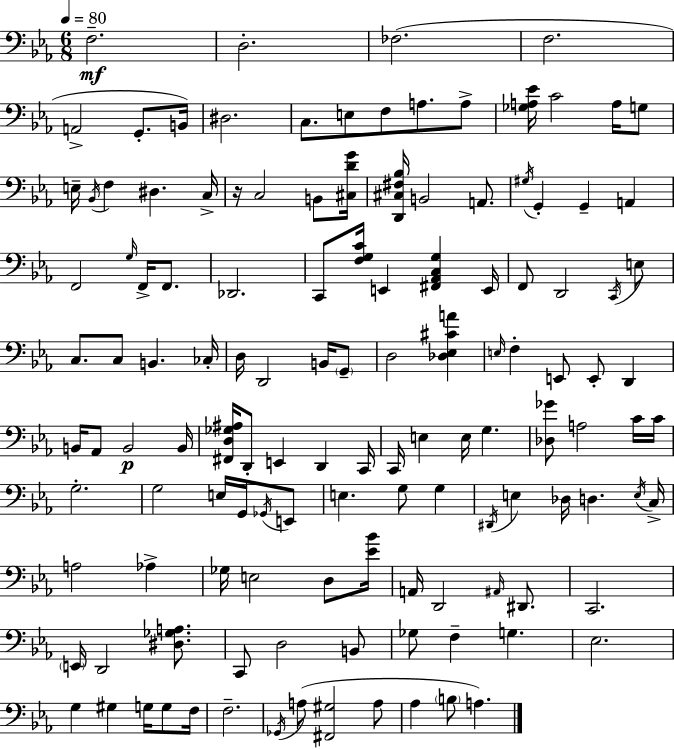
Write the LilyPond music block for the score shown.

{
  \clef bass
  \numericTimeSignature
  \time 6/8
  \key c \minor
  \tempo 4 = 80
  f2.--\mf | d2.-. | fes2.( | f2. | \break a,2-> g,8.-. b,16) | dis2. | c8. e8 f8 a8. a8-> | <ges a ees'>16 c'2 a16 g8 | \break e16-- \acciaccatura { bes,16 } f4 dis4. c16-> | r16 c2 b,8 <cis d' g'>16 | <d, cis fis bes>16 b,2 a,8. | \acciaccatura { gis16 } g,4-. g,4-- a,4 | \break f,2 \grace { g16 } f,16-> f,8. | des,2. | c,8 <f g c'>16 e,4 <fis, aes, c g>4 e,16 | f,8 d,2 \acciaccatura { c,16 } e8 | \break c8. c8 b,4. ces16-. | d16 d,2 b,16 \parenthesize g,8-- | d2 <des ees cis' a'>4 | \grace { e16 } f4-. e,8 e,8-. d,4 | \break b,16 aes,8 b,2\p b,16 | <fis, d ges ais>16 d,8-. e,4 d,4 c,16 | c,16 e4 e16 g4. | <des ges'>8 a2 c'16 c'16 | \break g2.-. | g2 e16 g,16 \acciaccatura { ges,16 } e,8 | e4. g8 g4 | \acciaccatura { dis,16 } e4 des16 d4. \acciaccatura { e16 } c16-> | \break a2 aes4-> | ges16 e2 d8 <ees' bes'>16 | a,16 d,2 \grace { ais,16 } dis,8. | c,2. | \break \parenthesize e,16 d,2 <dis ges a>8. | c,8 d2 b,8 | ges8 f4-- g4. | ees2. | \break g4 gis4 g16 g8 f16 | f2.-- | \acciaccatura { ges,16 } a8( <fis, gis>2 a8 | aes4 \parenthesize b8 a4.) | \break \bar "|."
}